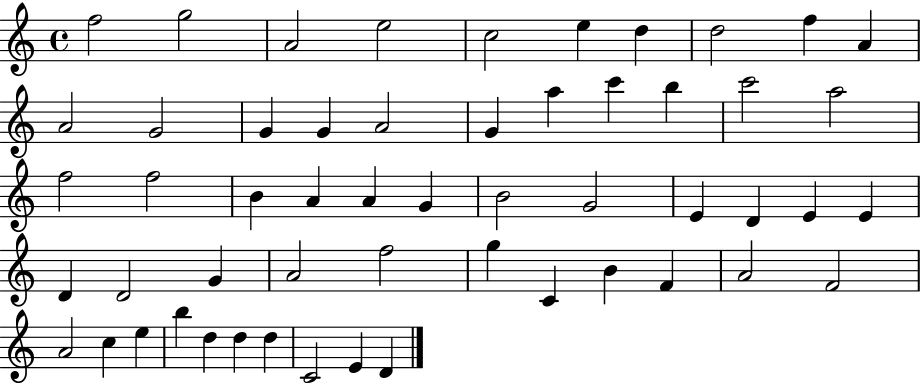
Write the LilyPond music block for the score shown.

{
  \clef treble
  \time 4/4
  \defaultTimeSignature
  \key c \major
  f''2 g''2 | a'2 e''2 | c''2 e''4 d''4 | d''2 f''4 a'4 | \break a'2 g'2 | g'4 g'4 a'2 | g'4 a''4 c'''4 b''4 | c'''2 a''2 | \break f''2 f''2 | b'4 a'4 a'4 g'4 | b'2 g'2 | e'4 d'4 e'4 e'4 | \break d'4 d'2 g'4 | a'2 f''2 | g''4 c'4 b'4 f'4 | a'2 f'2 | \break a'2 c''4 e''4 | b''4 d''4 d''4 d''4 | c'2 e'4 d'4 | \bar "|."
}